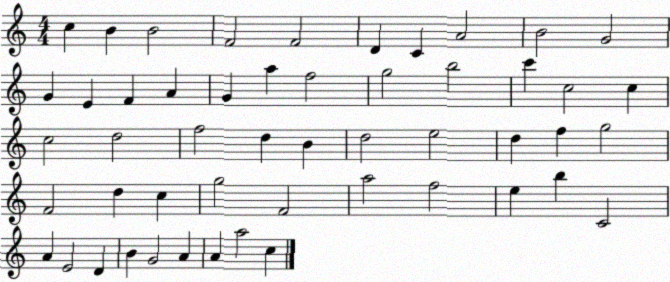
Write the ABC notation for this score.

X:1
T:
M:4/4
L:1/8
K:C
c2 B2 B4 | F4 F4 | D2 C2 A4 | B4 G4 |
G2 E2 F2 A2 | G2 a2 f4 | g4 b4 | c'2 c4 c2 |
c4 d4 | f4 d2 B2 | d4 e4 | d2 f2 g4 |
F4 d2 c2 | g4 F4 | a4 f4 | e2 b2 C4 |
A2 E4 D2 | B2 G4 A2 | A2 a4 c2 |]